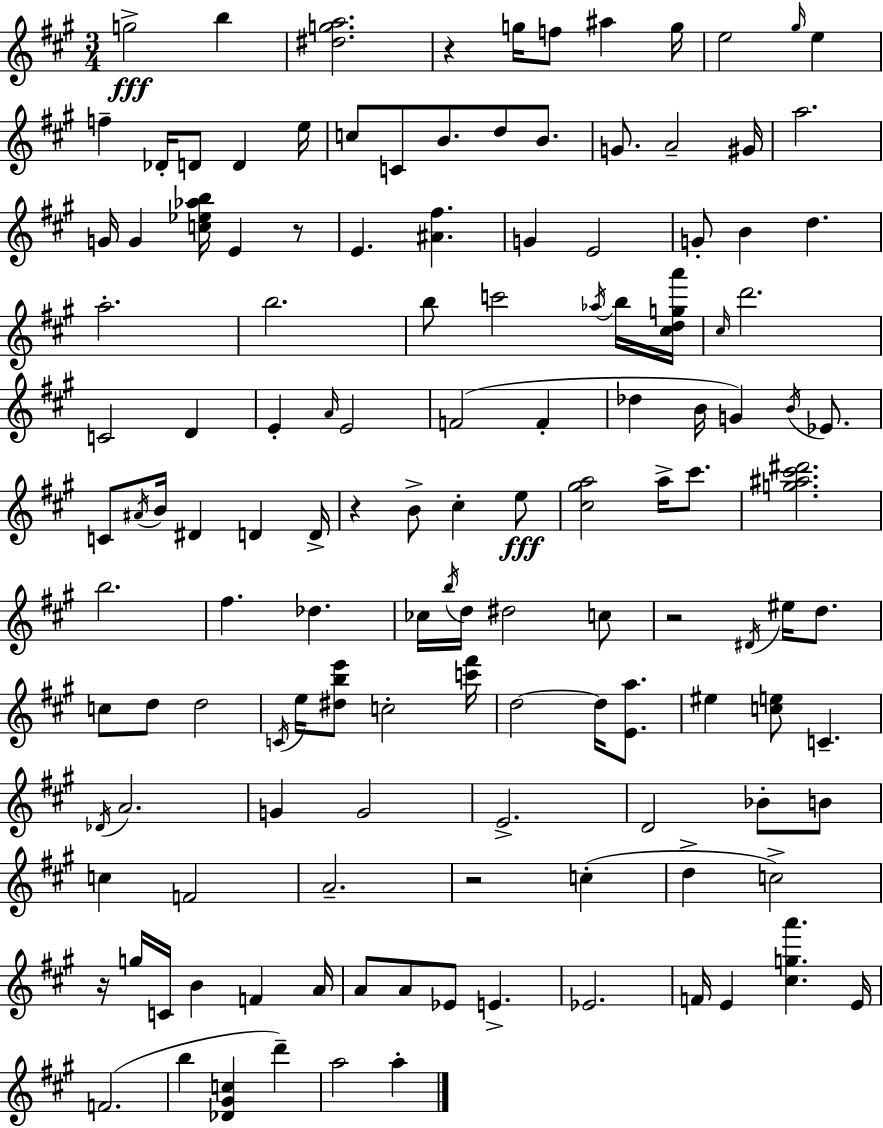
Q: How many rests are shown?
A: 6